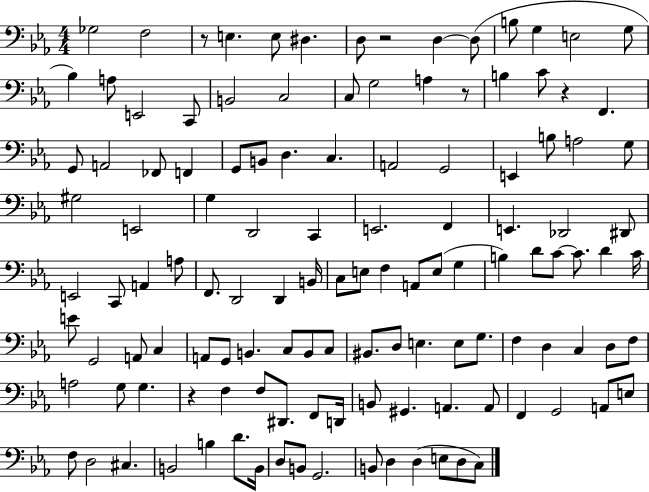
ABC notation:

X:1
T:
M:4/4
L:1/8
K:Eb clef=bass
_G,4 F,4 | z =E,3 =E, ^D,3 | D, z4 D,2- (D, | =B, G,2 =E,4 G, |
B,2) =A, =E,,4 C,, | =B,,4 C,4 | C, G,4 =A,2 z | =B,2 C z2 F,,3 |
G,, =A,,4 _F,, =F,,2 | G,, =B,, D,3 C,3 | =A,,4 G,,4 | =E,,2 =B, =A,4 G, |
^G,4 =E,,4 | G,2 D,,4 C,,2 | =E,,6 F,,2 | =E,,3 _D,,4 ^D,, |
=E,,4 C,, =A,,2 =A, | F,,3/2 D,,4 D,,2 =B,,/2 | C, =E, F,2 =A,, (=E, G,2 | =B,2) D C- C3/2 D2 C/2 |
=E G,,4 =A,, C,2 | =A,, G,, =B,,3 C, =B,, C, | ^B,,3/2 D, =E,3 =E, G,3/2 | F,2 D,2 C,2 D, F, |
=A,4 G, G,3 | z2 F,2 F, ^D,,3/2 F,, =D,,/2 | =B,, ^G,,3 =A,,3 =A,, | F,,2 G,,4 =A,, =E, |
F, D,4 ^C,3 | =B,,4 =B,2 D3/2 =B,,/2 | D, =B,, G,,6 | =B,, D,2 (D,2 =E, D, C,) |]